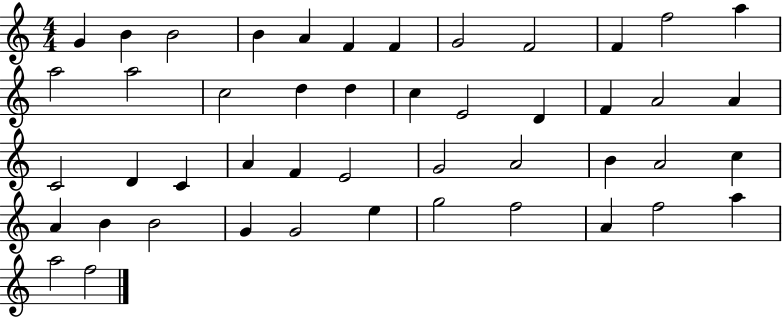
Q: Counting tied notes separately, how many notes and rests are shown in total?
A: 47